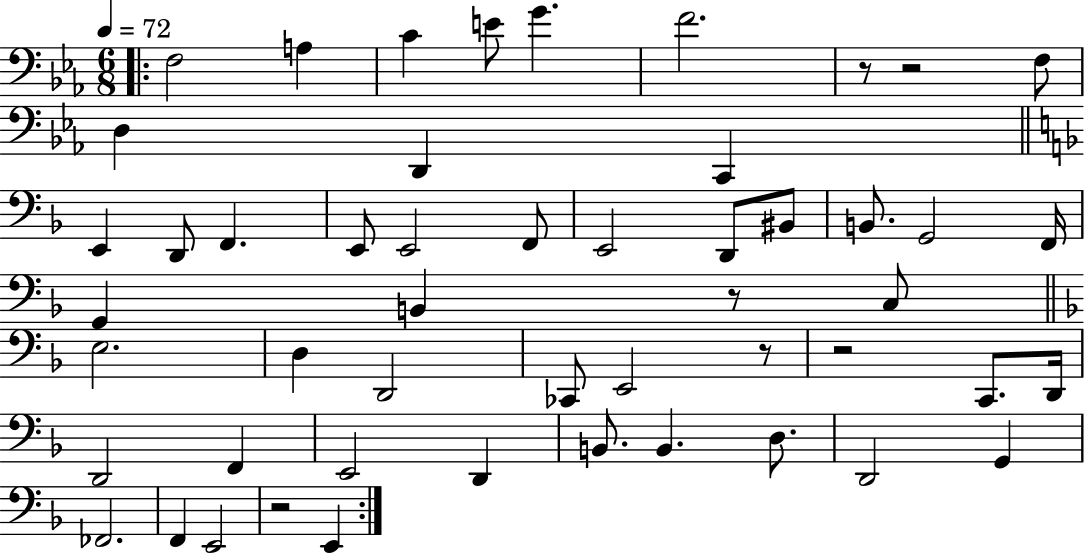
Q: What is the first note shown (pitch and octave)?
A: F3